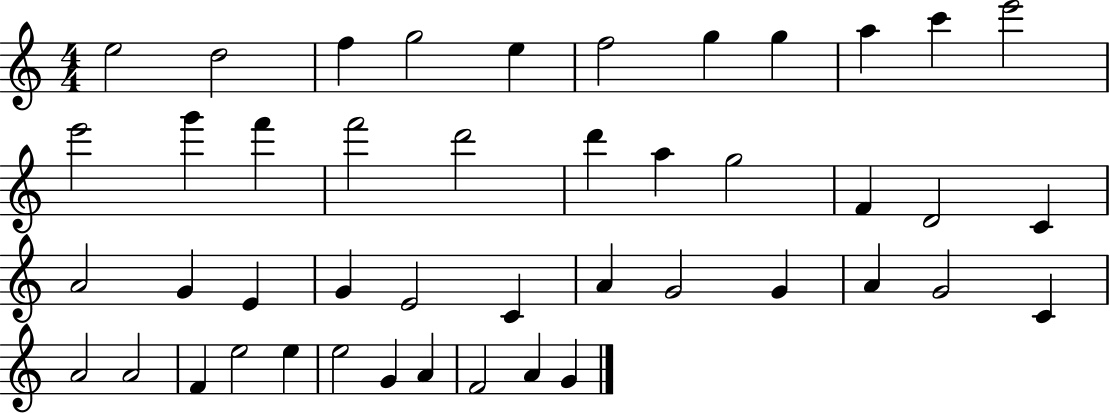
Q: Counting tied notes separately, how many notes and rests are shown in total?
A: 45